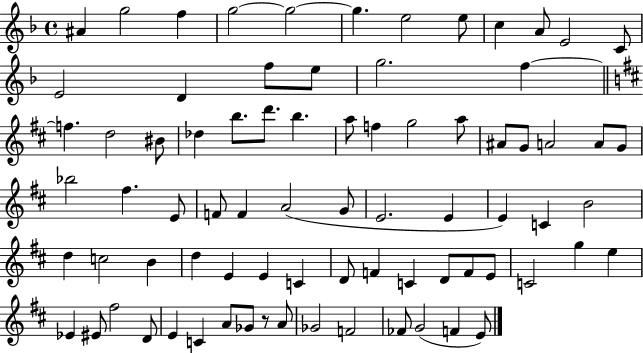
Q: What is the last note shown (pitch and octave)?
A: E4